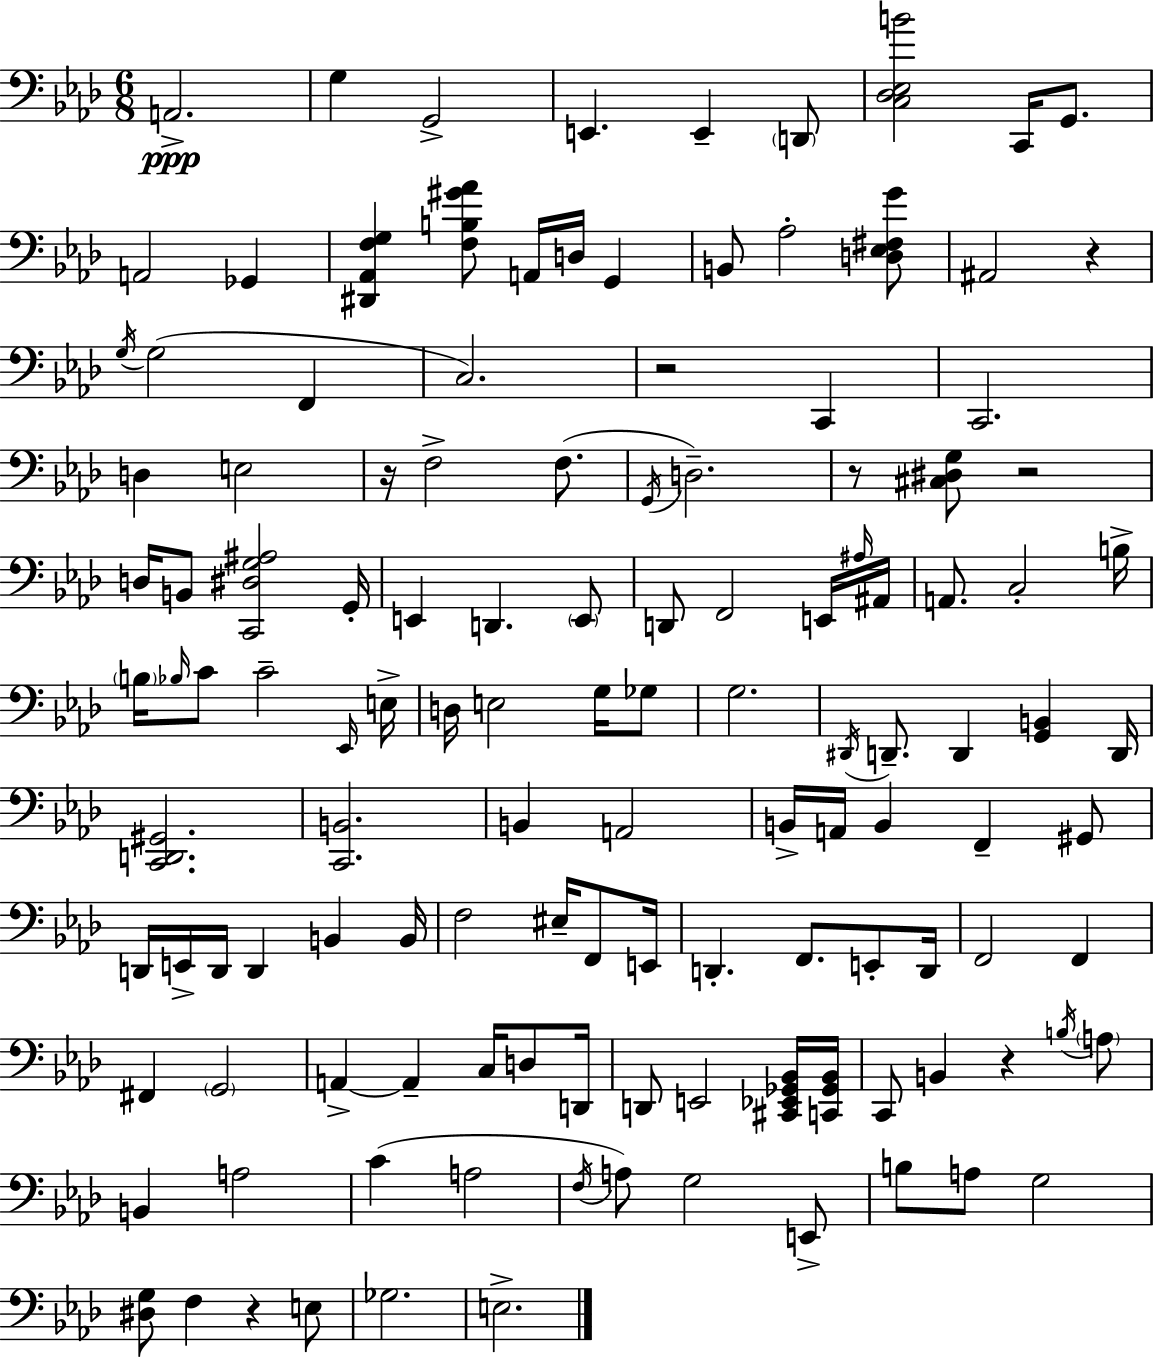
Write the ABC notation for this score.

X:1
T:
M:6/8
L:1/8
K:Fm clef=bass
!ppp!!accent!=A,,6 | G,2 !accent!G,,4 | =E,,3 !tenuto!=E,,2 =D,, | [C,D,E,=B]4 C,,/2 G,,3/2 |
=A,,4 _G,,2 | [^D,,A,,F,G,]2 [F,=B,^GA] =A,,/2 =D,/2 =G,,2 | =B,, .A,4 [=D,E,^F,G] | ^A,,4 z2 |
{/G,/2} (G,4 F,,2 | C,6) | z4 C,,2 | C,,6 |
=D,2 =E,4 | z/2 !accent!F,4 (F,3/2 | {/G,,/2} !tenuto!=D,6) | z [^C,^D,G,] z4 |
=D,/2 =B,, [C,,^D,G,^A,]4 .G,,/2 | =E,,2 =D,,3 =E,, | =D,, F,,4 =E,,/2 {^A,/2} ^A,,/2 | =A,,3/2 .C,4 !accent!=B,/2 |
=B,/2 {_B,/2} C !tenuto!C4 {E,,/2} !accent!=E,/2 | =D,/2 =E,4 G,/2 _G, | G,6 | {/^D,,/2} !tenuto!=D,,3/2 =D,,2 [G,,=B,,]2 =D,,/2 |
[C,,=D,,^G,,]6 | [C,,=B,,]6 | =B,,2 =A,,4 | !accent!=B,,/2 =A,,/2 =B,,2 !tenuto!F,,2 ^G,, |
=D,,/2 !accent!=E,,/2 =D,,/2 =D,,2 =B,,2 =B,,/2 | F,4 !tenuto!^E,/2 F,, =E,,/2 | .=D,,3 F,,3/2 .=E,, =D,,/2 | F,,4 F,,2 |
^F,,2 G,,4 | !accent!=A,,2- !tenuto!=A,,2 C,/2 =D, =D,,/2 | =D,, =E,,4 [^C,,_E,,_G,,B,,]/2 [=C,,_G,,B,,]/2 | C,, =B,,2 z2 {/=B,/2} =A, |
=B,,2 =A,4 | (C2 =A,4 | {/F,/2} =A,) G,4 !accent!=E,, | =B, =A, G,4 |
[^D,G,] F,2 z2 =E, | _G,6 | !accent!=E,6 |]